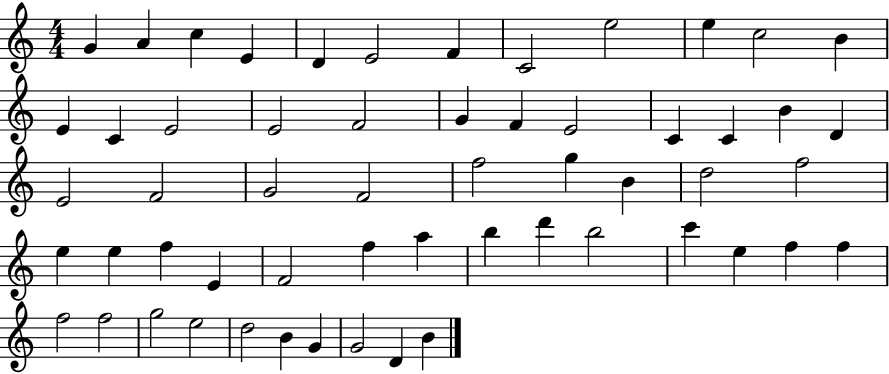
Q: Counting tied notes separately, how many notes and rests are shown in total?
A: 57